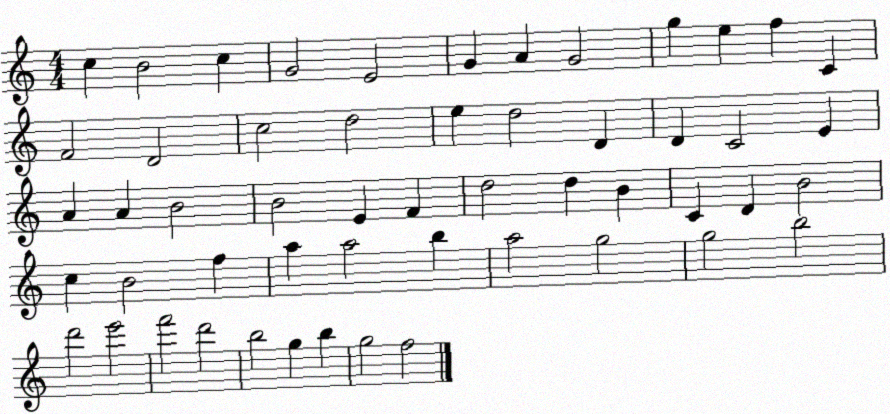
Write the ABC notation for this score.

X:1
T:
M:4/4
L:1/8
K:C
c2 B4 c2 | G4 E4 | G2 A2 G4 | g2 e2 f2 C2 |
F4 D4 | c4 d4 | e2 d4 D2 | D2 C4 E2 |
A2 A2 B4 | B4 E2 F2 | d4 d2 B2 | C2 D2 B4 |
c2 B4 f2 | a2 a4 b2 | a4 g4 | g4 b4 |
d'4 e'4 | f'4 d'4 | b4 g2 b2 | g4 f4 |]